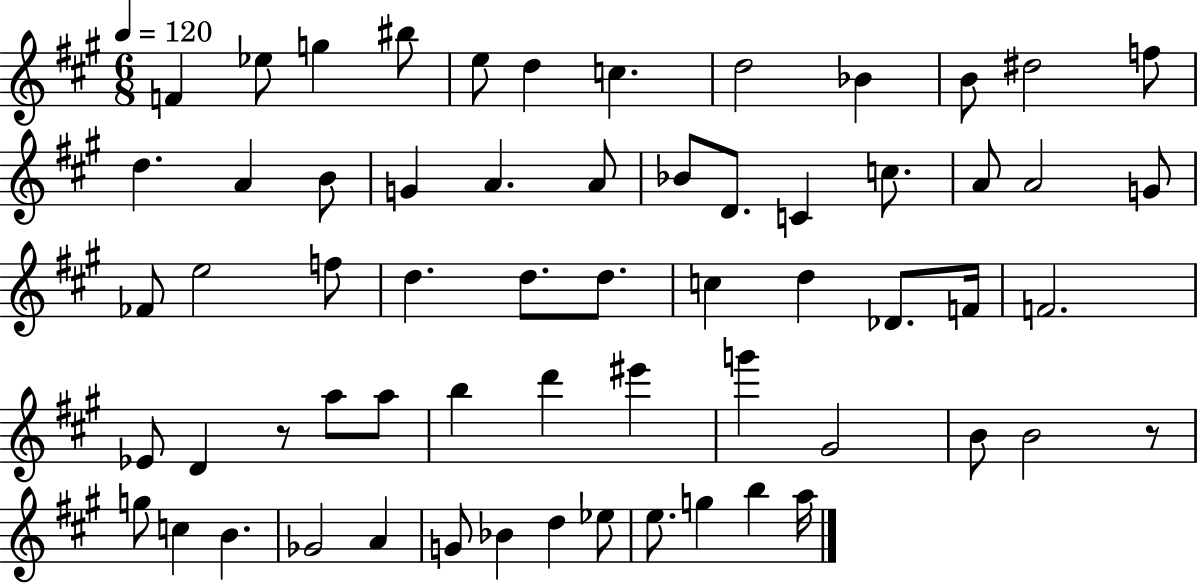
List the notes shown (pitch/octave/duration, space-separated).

F4/q Eb5/e G5/q B#5/e E5/e D5/q C5/q. D5/h Bb4/q B4/e D#5/h F5/e D5/q. A4/q B4/e G4/q A4/q. A4/e Bb4/e D4/e. C4/q C5/e. A4/e A4/h G4/e Fb4/e E5/h F5/e D5/q. D5/e. D5/e. C5/q D5/q Db4/e. F4/s F4/h. Eb4/e D4/q R/e A5/e A5/e B5/q D6/q E#6/q G6/q G#4/h B4/e B4/h R/e G5/e C5/q B4/q. Gb4/h A4/q G4/e Bb4/q D5/q Eb5/e E5/e. G5/q B5/q A5/s